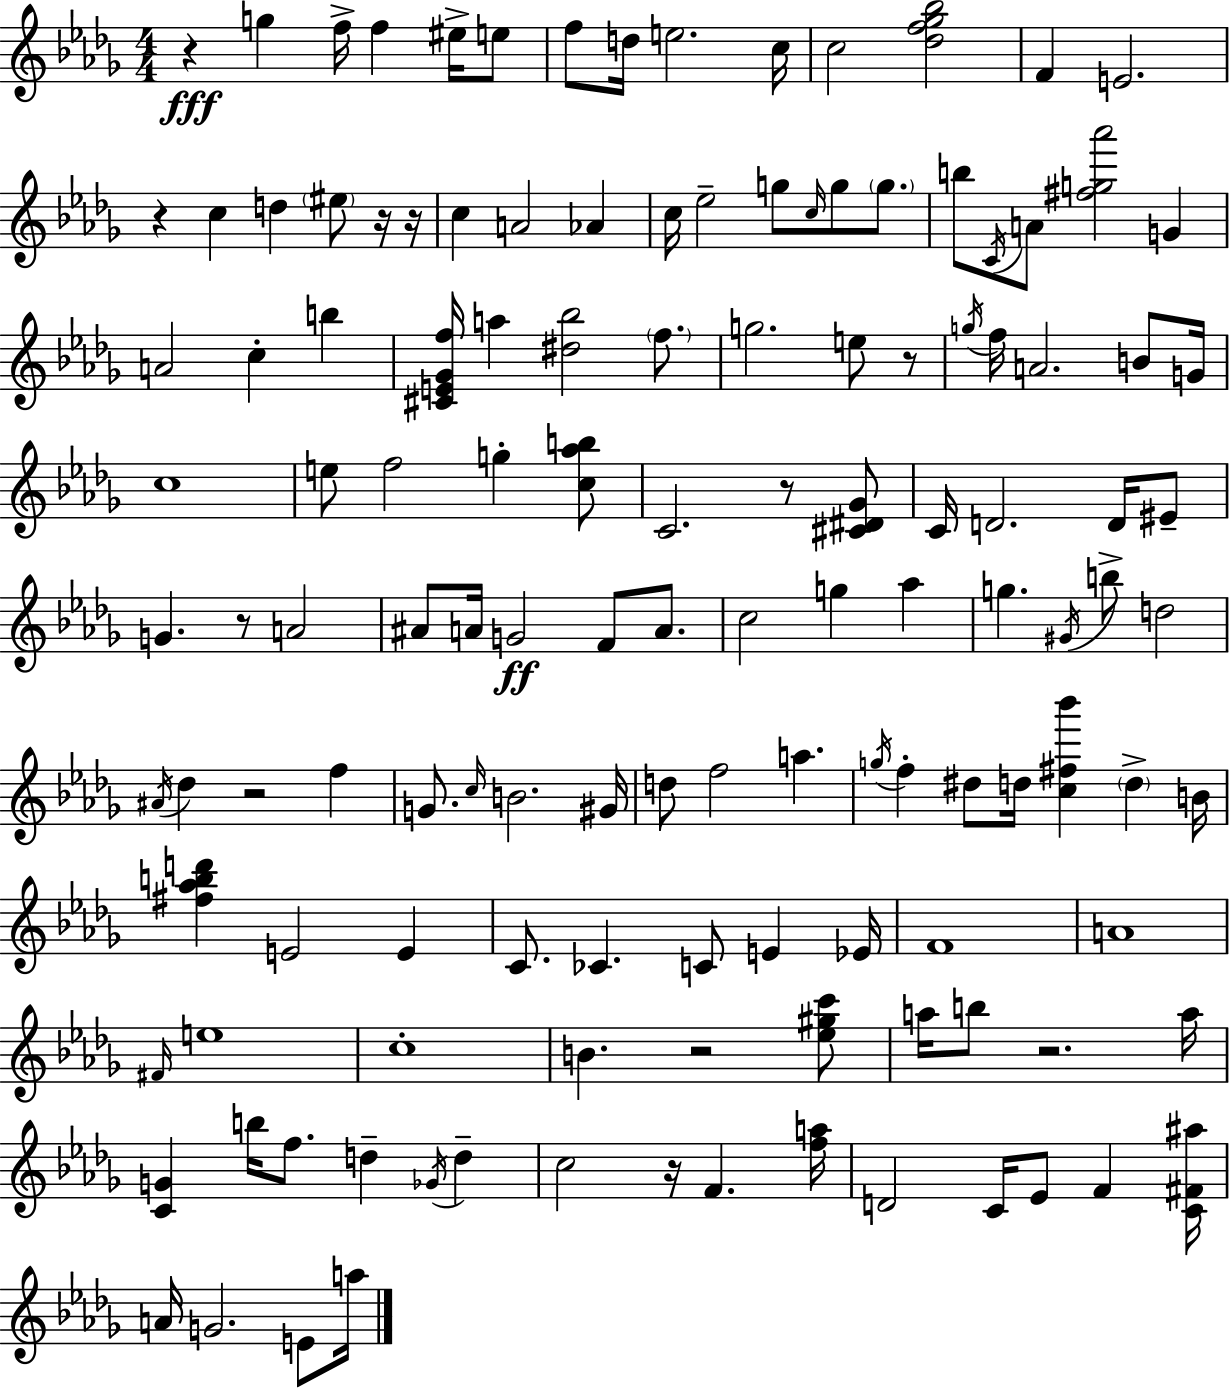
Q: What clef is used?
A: treble